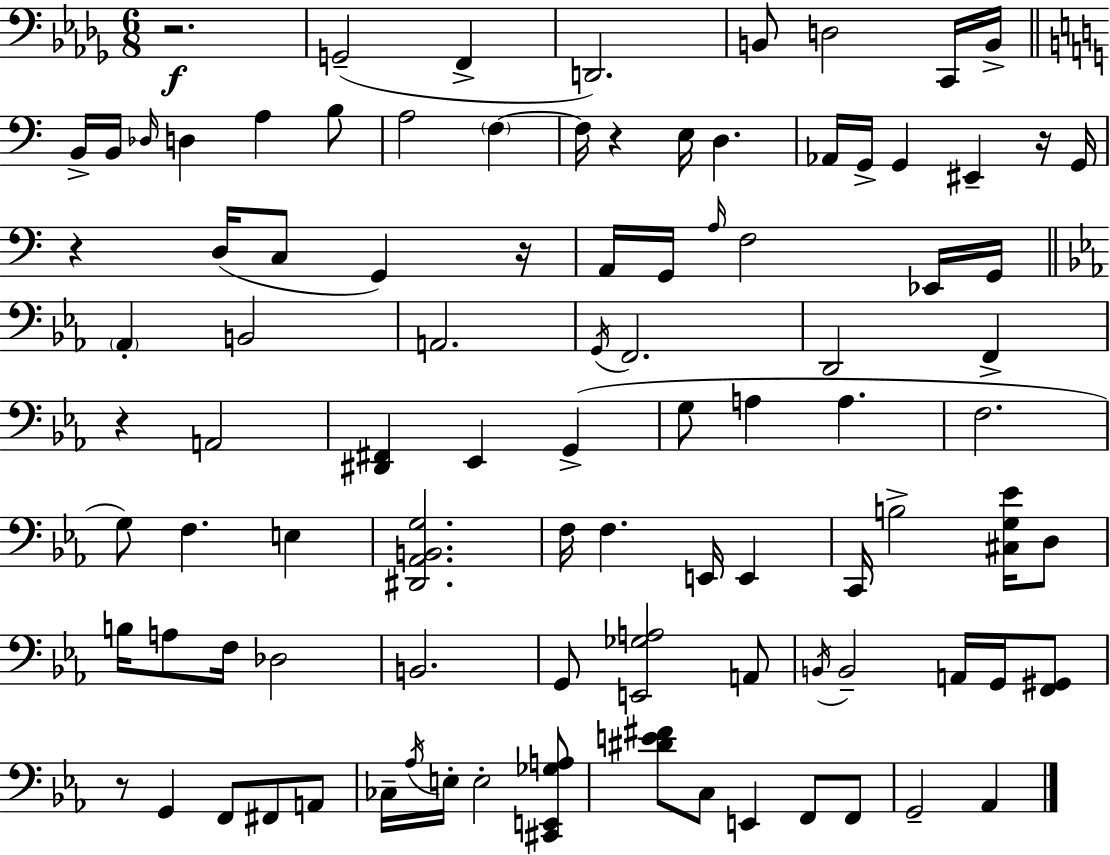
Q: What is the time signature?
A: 6/8